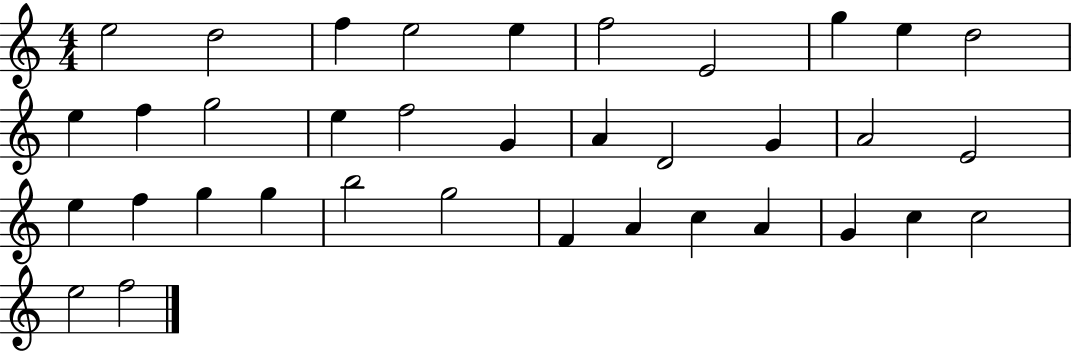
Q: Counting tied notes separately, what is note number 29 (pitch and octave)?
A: A4